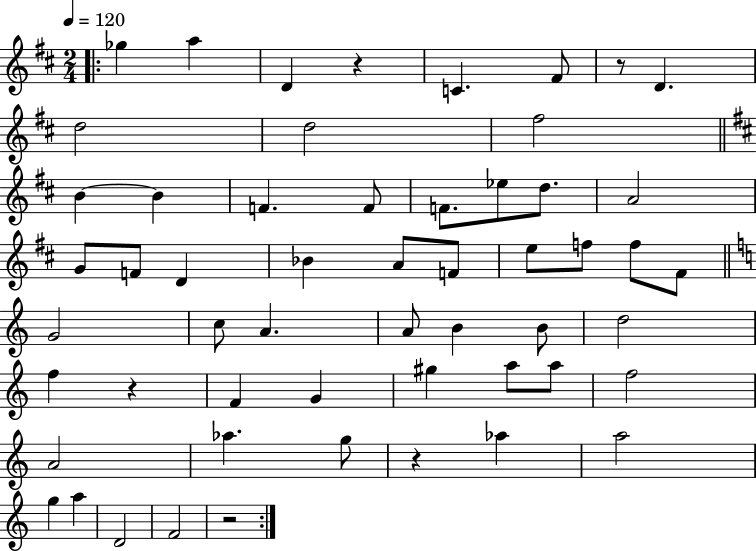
X:1
T:
M:2/4
L:1/8
Q:1/4=120
K:D
|: _g2 a2 | D2 z2 | =C3 F | z D3 |
d4 | d4 | f4 ||
K:D
B2- B2 | =F3 =F | =F3/2 _e d3/2 | A4 |
G =F D2 | _B2 A =F | e =f =f ^F ||
K:C
G4 | c A3 | A B2 B | d4 |
f2 z2 | F2 G2 | ^g2 a a | f4 |
A4 | _a3 g | z2 _a2 | a4 |
g2 a2 | D4 | F4 | z4 :|